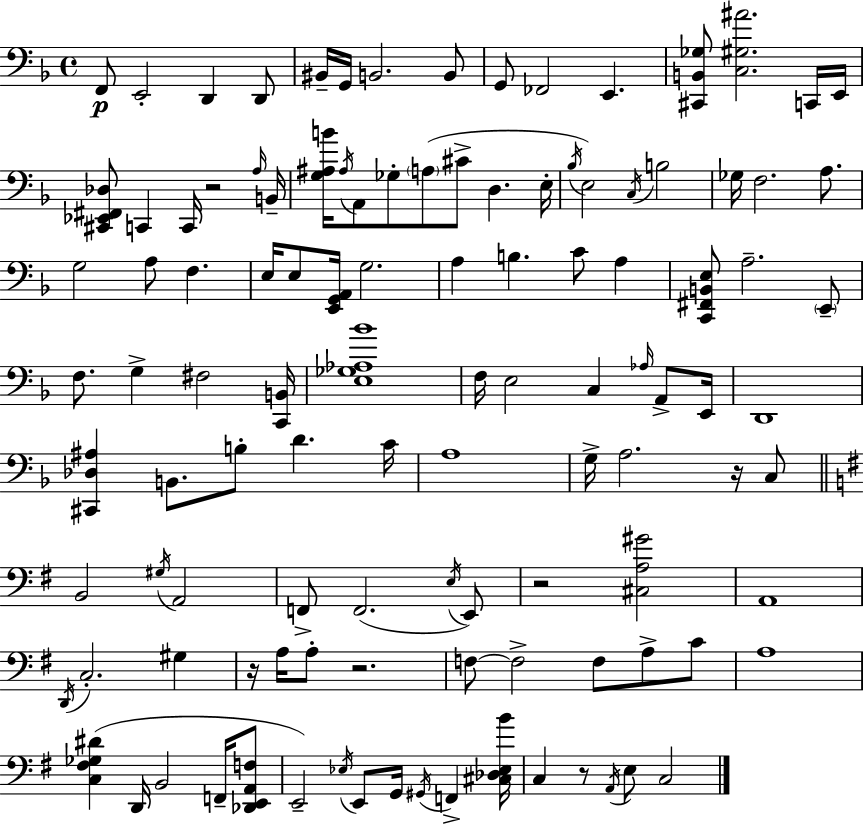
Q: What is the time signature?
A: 4/4